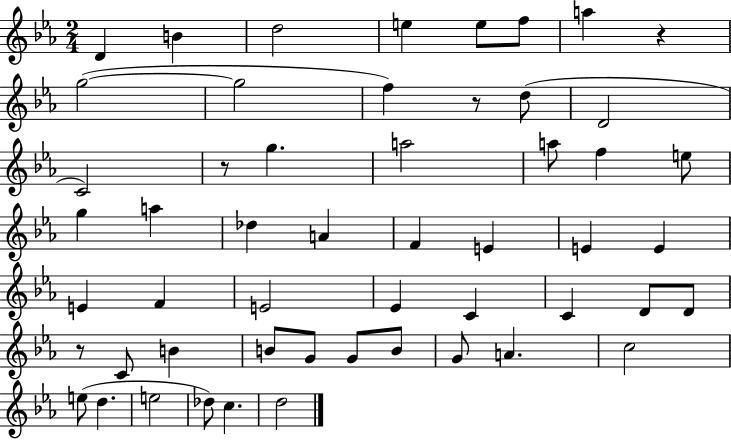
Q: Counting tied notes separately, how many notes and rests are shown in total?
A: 53